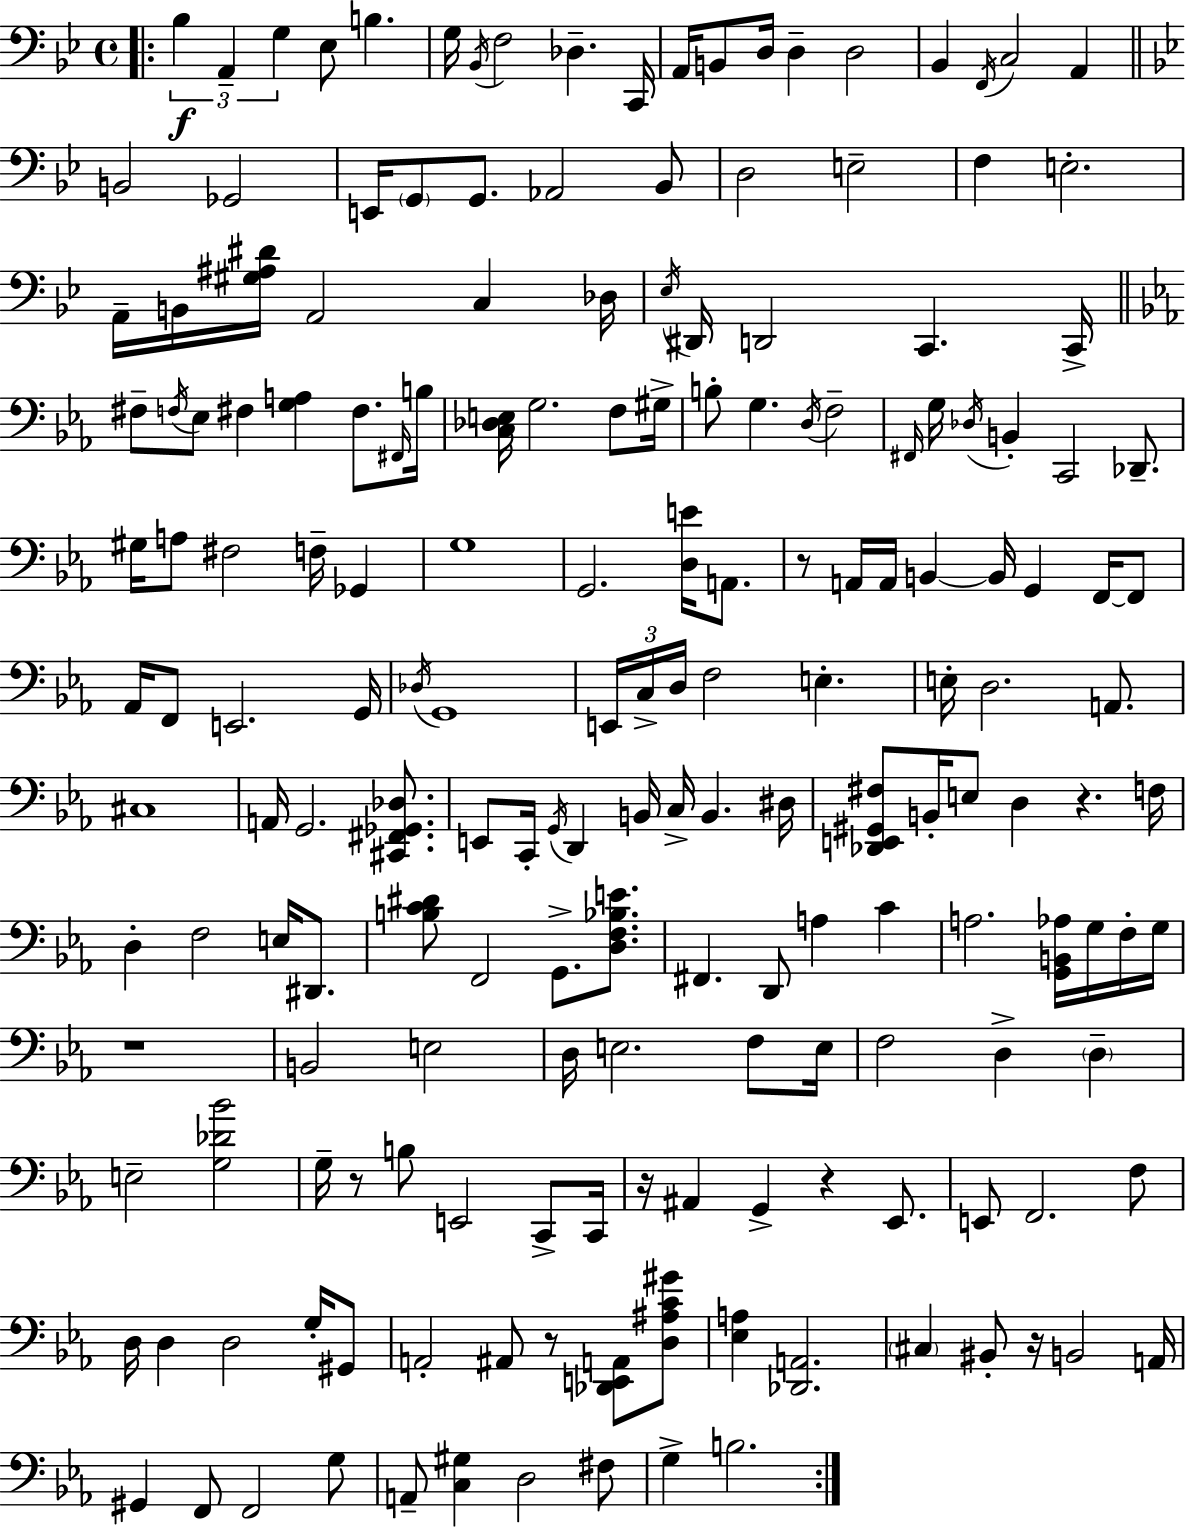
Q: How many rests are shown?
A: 8